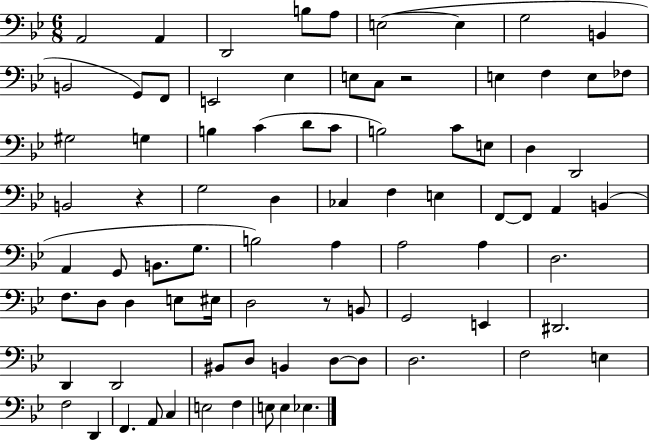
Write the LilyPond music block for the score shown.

{
  \clef bass
  \numericTimeSignature
  \time 6/8
  \key bes \major
  a,2 a,4 | d,2 b8 a8 | e2~( e4 | g2 b,4 | \break b,2 g,8) f,8 | e,2 ees4 | e8 c8 r2 | e4 f4 e8 fes8 | \break gis2 g4 | b4 c'4( d'8 c'8 | b2) c'8 e8 | d4 d,2 | \break b,2 r4 | g2 d4 | ces4 f4 e4 | f,8~ f,8 a,4 b,4( | \break a,4 g,8 b,8. g8. | b2) a4 | a2 a4 | d2. | \break f8. d8 d4 e8 eis16 | d2 r8 b,8 | g,2 e,4 | dis,2. | \break d,4 d,2 | bis,8 d8 b,4 d8~ d8 | d2. | f2 e4 | \break f2 d,4 | f,4. a,8 c4 | e2 f4 | e8 e4 ees4. | \break \bar "|."
}